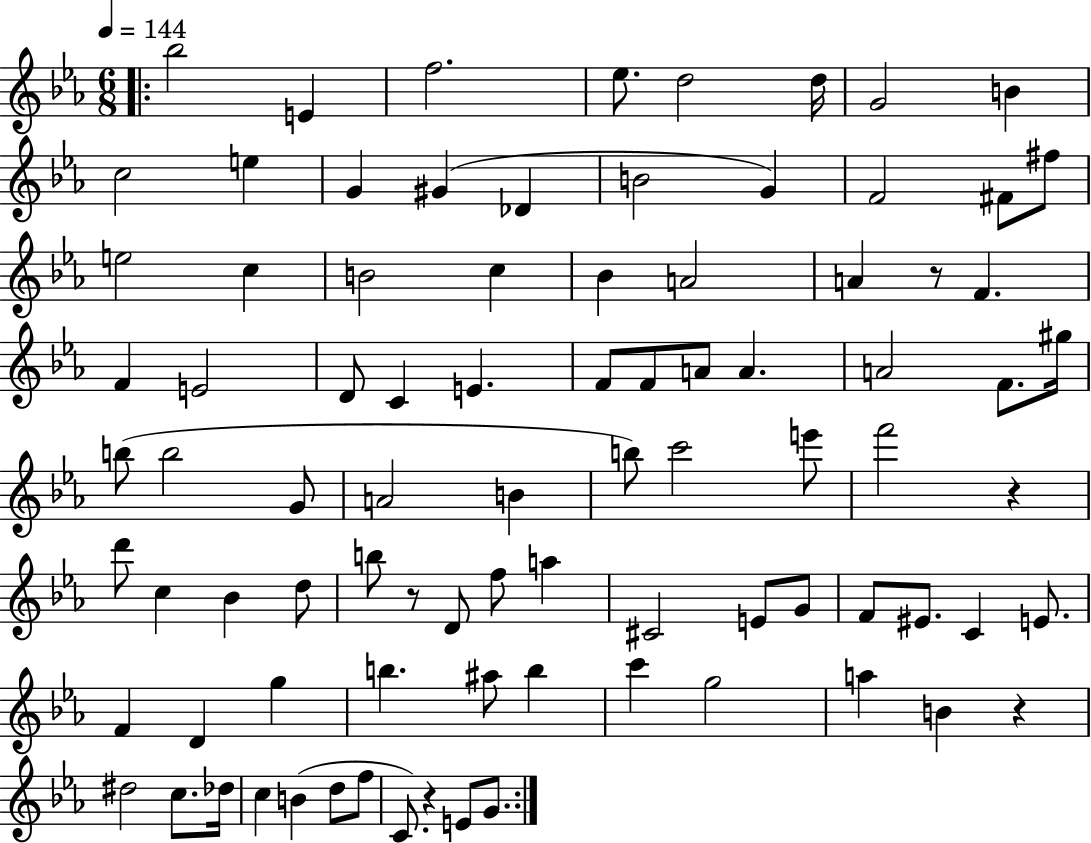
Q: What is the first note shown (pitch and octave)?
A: Bb5